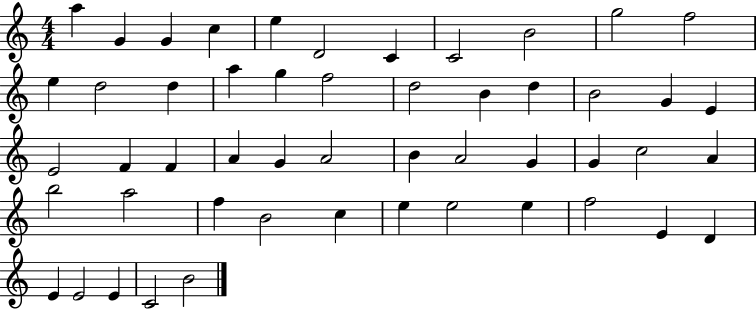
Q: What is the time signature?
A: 4/4